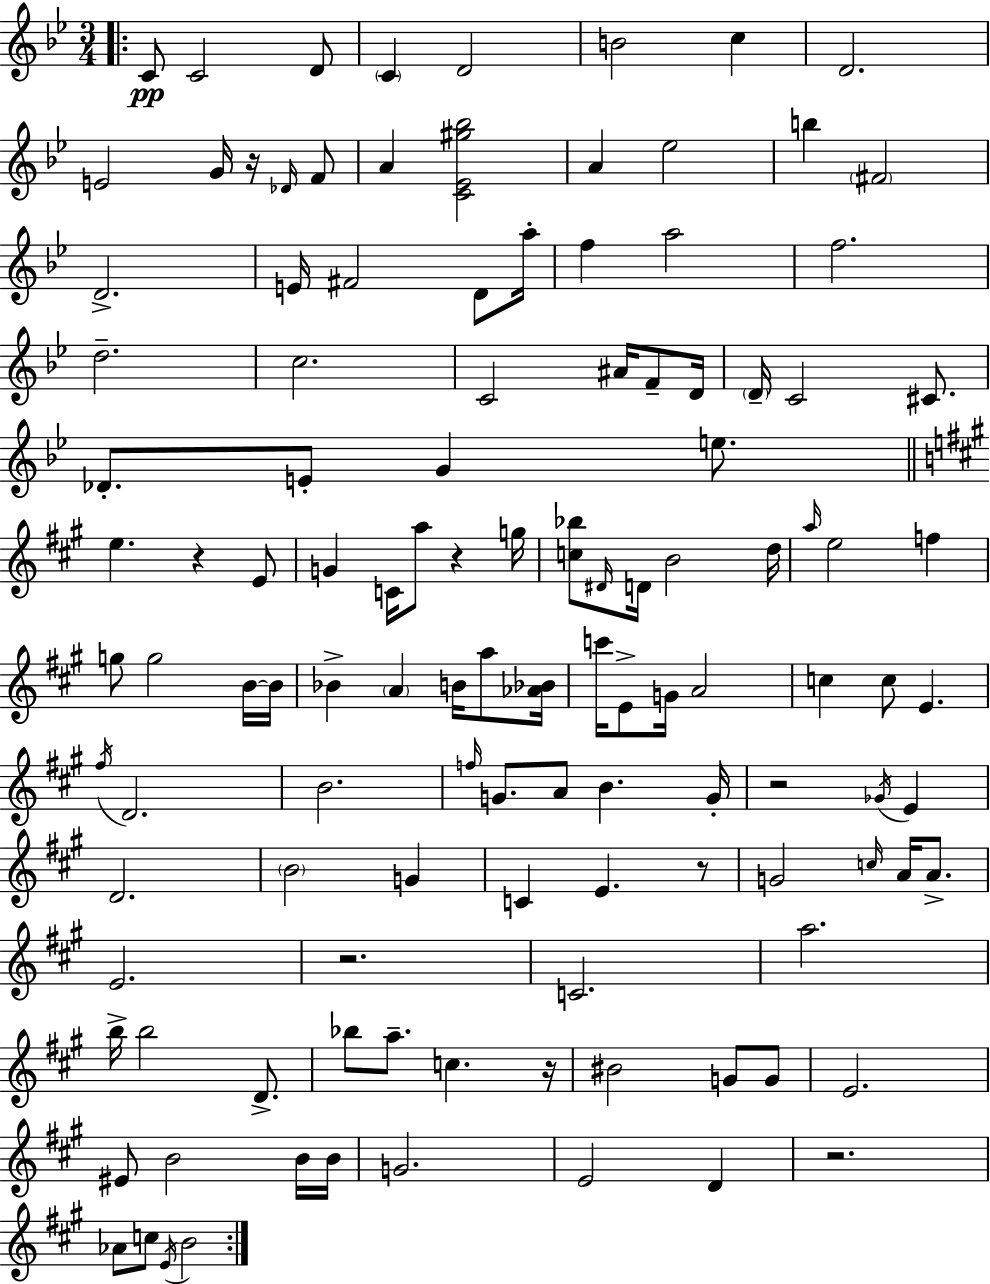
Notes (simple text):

C4/e C4/h D4/e C4/q D4/h B4/h C5/q D4/h. E4/h G4/s R/s {Db4/s} F4/e A4/q [C4,Eb4,G#5,Bb5]/h A4/q Eb5/h B5/q F#4/h D4/h. E4/s F#4/h D4/e A5/s F5/q A5/h F5/h. D5/h. C5/h. C4/h A#4/s F4/e D4/s D4/s C4/h C#4/e. Db4/e. E4/e G4/q E5/e. E5/q. R/q E4/e G4/q C4/s A5/e R/q G5/s [C5,Bb5]/e {D#4/s} D4/s B4/h D5/s {A5/s} E5/h F5/q G5/e G5/h B4/s B4/s Bb4/q A4/q B4/s A5/e [Ab4,Bb4]/s C6/s E4/e G4/s A4/h C5/q C5/e E4/q. {F#5/s} D4/h. B4/h. {F5/s} G4/e. A4/e B4/q. G4/s R/h {Gb4/s} E4/q D4/h. B4/h G4/q C4/q E4/q. R/e G4/h {C5/s} A4/s A4/e. E4/h. R/h. C4/h. A5/h. B5/s B5/h D4/e. Bb5/e A5/e. C5/q. R/s B#4/h G4/e G4/e E4/h. E#4/e B4/h B4/s B4/s G4/h. E4/h D4/q R/h. Ab4/e C5/e {E4/s} B4/h